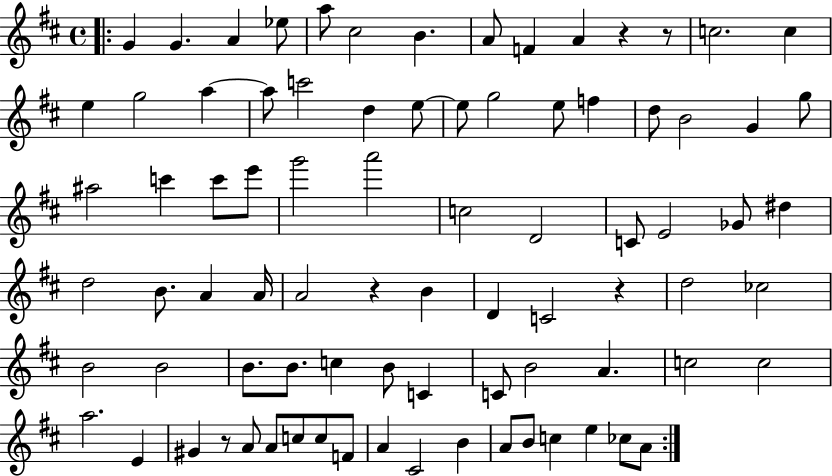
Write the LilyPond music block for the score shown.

{
  \clef treble
  \time 4/4
  \defaultTimeSignature
  \key d \major
  \repeat volta 2 { \bar ".|:" g'4 g'4. a'4 ees''8 | a''8 cis''2 b'4. | a'8 f'4 a'4 r4 r8 | c''2. c''4 | \break e''4 g''2 a''4~ | a''8 c'''2 d''4 e''8~ | e''8 g''2 e''8 f''4 | d''8 b'2 g'4 g''8 | \break ais''2 c'''4 c'''8 e'''8 | g'''2 a'''2 | c''2 d'2 | c'8 e'2 ges'8 dis''4 | \break d''2 b'8. a'4 a'16 | a'2 r4 b'4 | d'4 c'2 r4 | d''2 ces''2 | \break b'2 b'2 | b'8. b'8. c''4 b'8 c'4 | c'8 b'2 a'4. | c''2 c''2 | \break a''2. e'4 | gis'4 r8 a'8 a'8 c''8 c''8 f'8 | a'4 cis'2 b'4 | a'8 b'8 c''4 e''4 ces''8 a'8 | \break }
}